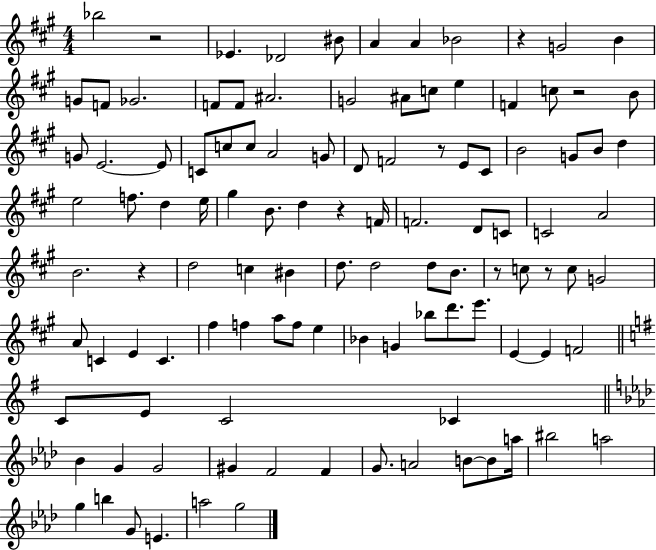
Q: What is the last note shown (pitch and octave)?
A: G5